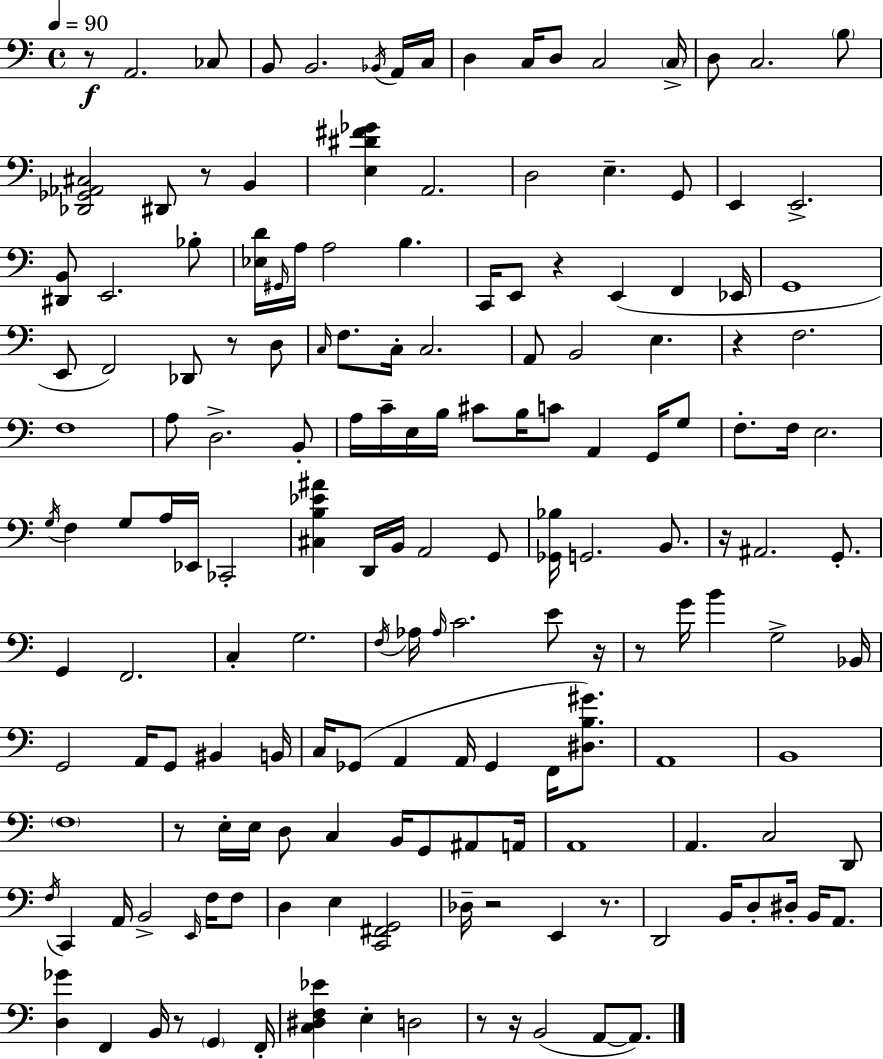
X:1
T:
M:C
L:1/8
Q:1/4=90
K:Am clef=bass
!f!z A,,6 _C, | B,, B,,6 {/_B,,/2} A,,/2 C,/2 | D,2 C,/2 D, C,4 !accent!C,/2 | D, C,6 B, |
[_D,,_G,,_A,,^C,]4 ^D,, z B,,2 | [E,^D^F_G]2 A,,6 | D,4 !tenuto!E,3 G,, | E,,2 !accent!E,,6 |
[^D,,B,,] E,,6 ._B, | [_E,D]/2 {^G,,/2} A,/2 A,4 B,3 | C,,/2 E,, z2 (E,,2 F,,2 _E,,/2 | G,,8 |
E,, F,,4) _D,, z =D, | {C,/2} F,3/2 .C,/2 C,6 | A,, B,,4 E,3 | z2 F,6 |
F,8 | A, !accent!D,6 .B,, | A,/2 !tenuto!C/2 E,/2 B,/2 ^C B,/2 =C A,,2 G,,/2 G, | .F,3/2 F,/2 E,6 |
{/G,/2} F,2 G, A,/2 _E,,/2 ._C,,4 | [^C,B,_E^A]2 D,,/2 B,,/2 =A,,4 G,, | [_G,,_B,]/2 =G,,6 =B,,3/2 | z/2 ^A,,6 .G,,3/2 |
G,,2 F,,6 | .C,2 G,6 | {/F,/2} _A,/2 {_A,/2} C6 E z/2 | z G/2 B2 !accent!G,4 _B,,/2 |
G,,4 A,,/2 G,, ^B,,2 =B,,/2 | C,/2 (_G,, A,,2 A,,/2 _G,,2 F,,/2 [^D,B,^G]3/2) | A,,8 | B,,8 |
F,8 | z .E,/2 E,/2 D, C,2 B,,/2 G,, ^A,, =A,,/2 | A,,8 | A,,3 C,4 D,, |
{/F,/2} C,,2 A,,/2 !accent!B,,4 {E,,/2} F,/2 F, | D,2 E,2 [C,,^F,,G,,]4 | !tenuto!_D,/2 z4 E,,2 z3/2 | D,,4 B,,/2 .D, .^D,/2 B,,/2 A,,3/2 |
[D,_G]2 F,,2 B,,/2 z =G,,2 .F,,/2 | [C,^D,F,_E]2 .=E,2 =D,4 | z z/2 (B,,4 A,,- A,,3/2) |]